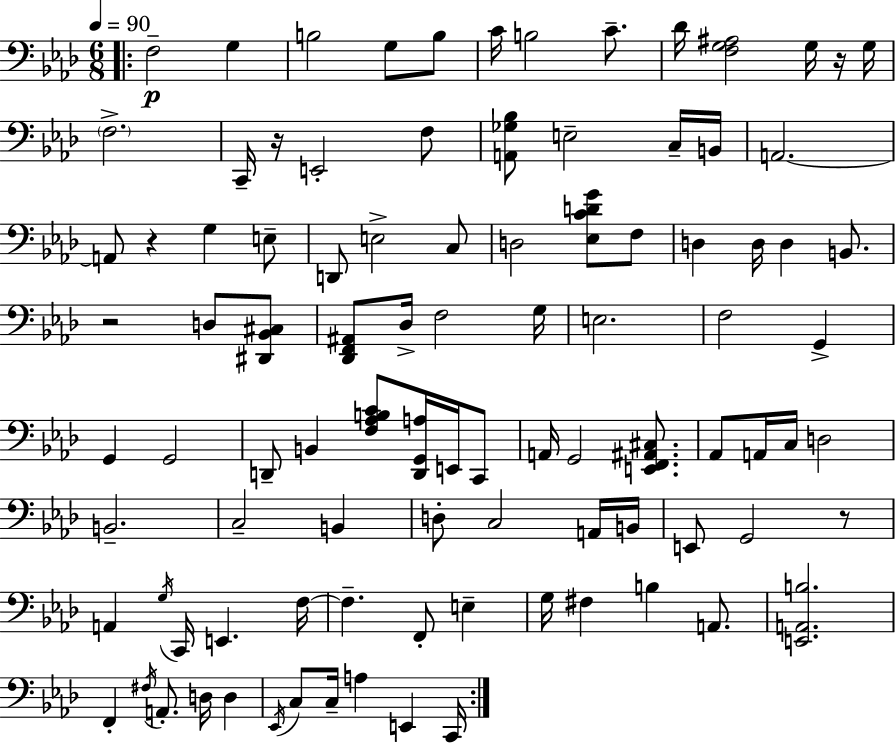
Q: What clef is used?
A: bass